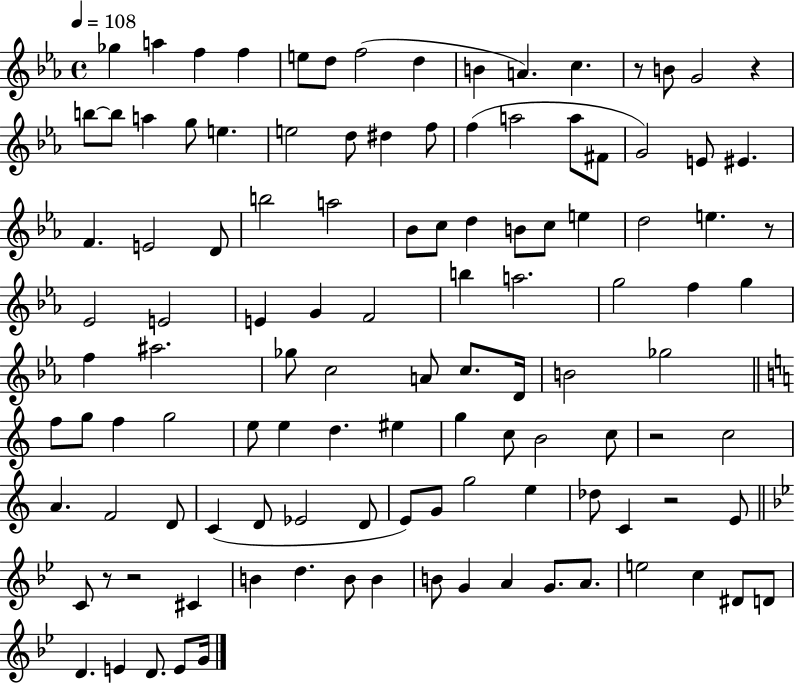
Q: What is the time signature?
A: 4/4